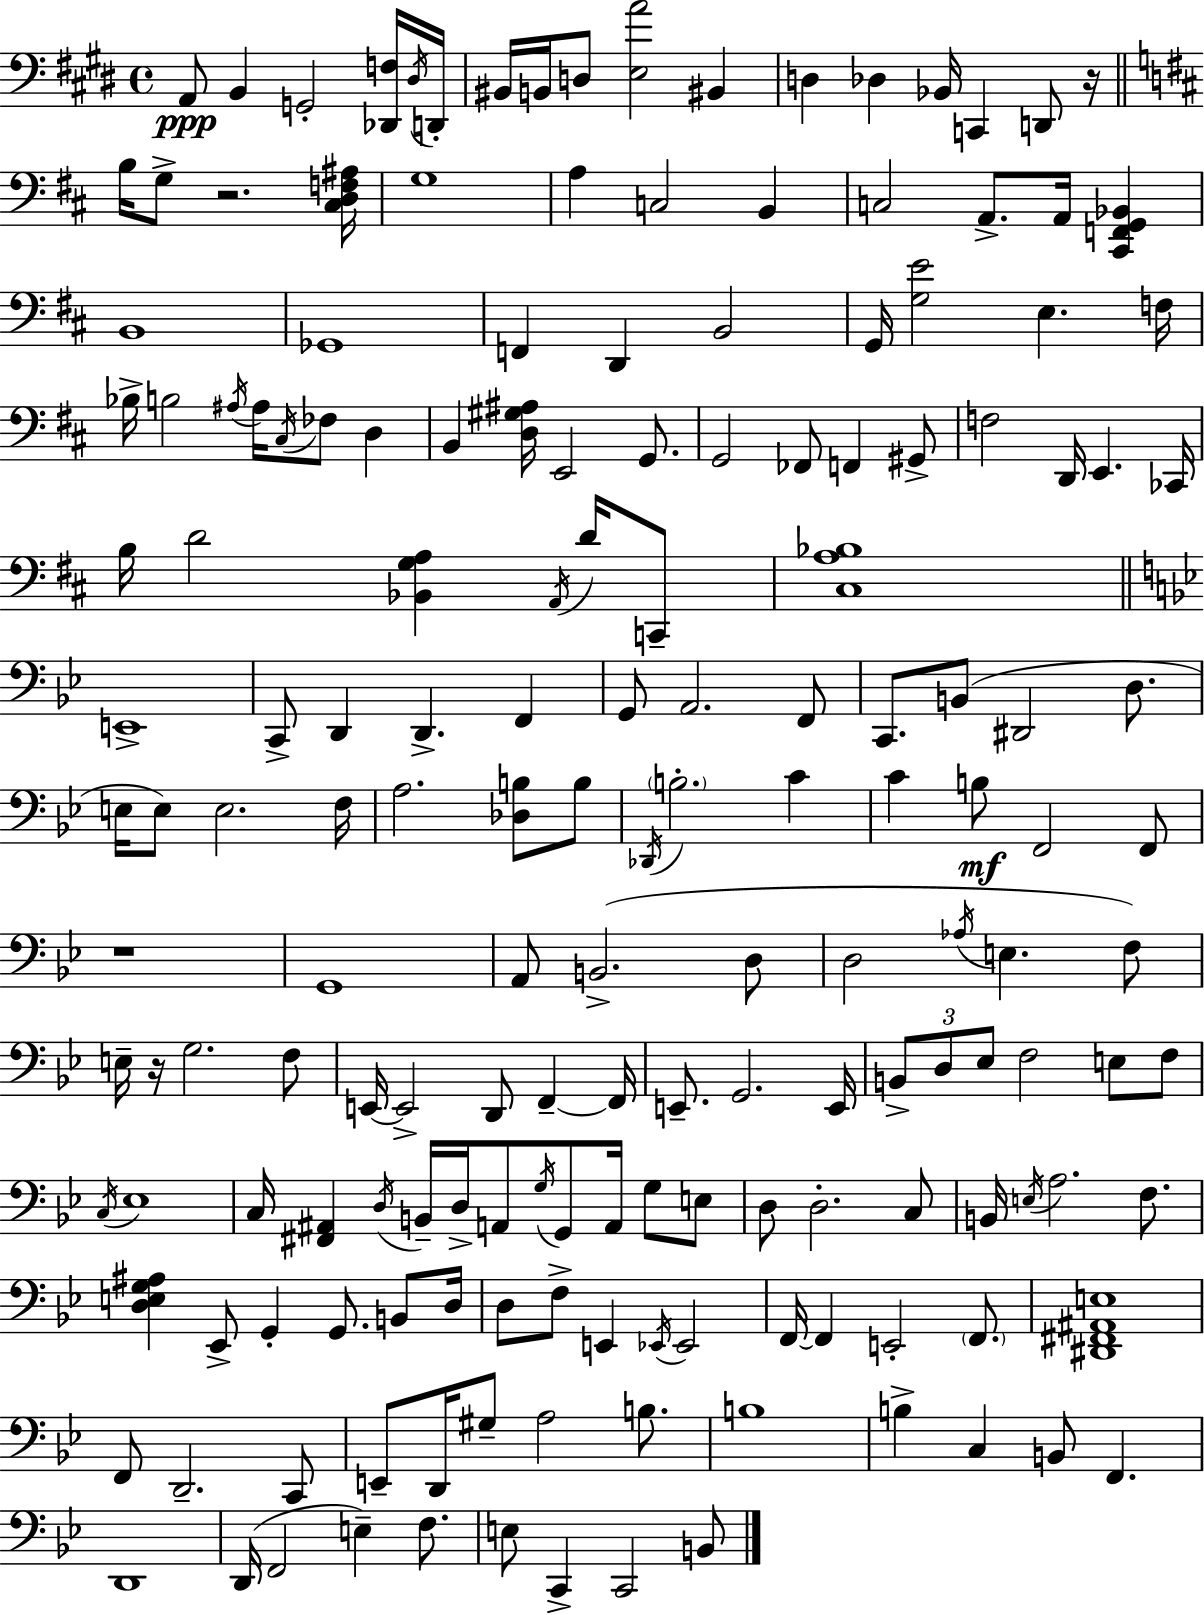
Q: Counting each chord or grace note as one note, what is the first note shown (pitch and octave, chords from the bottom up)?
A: A2